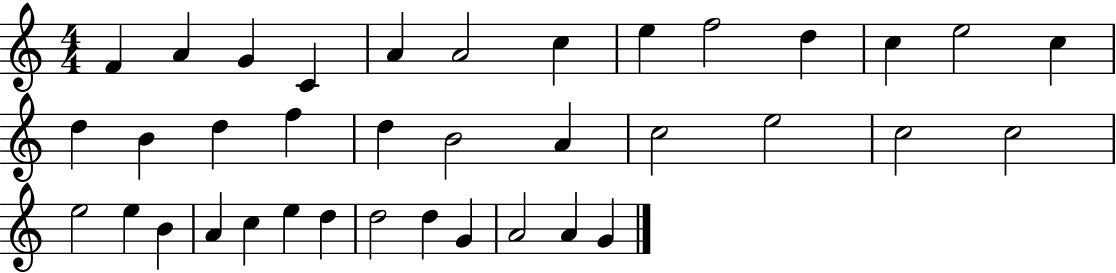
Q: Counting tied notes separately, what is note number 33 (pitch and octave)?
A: D5